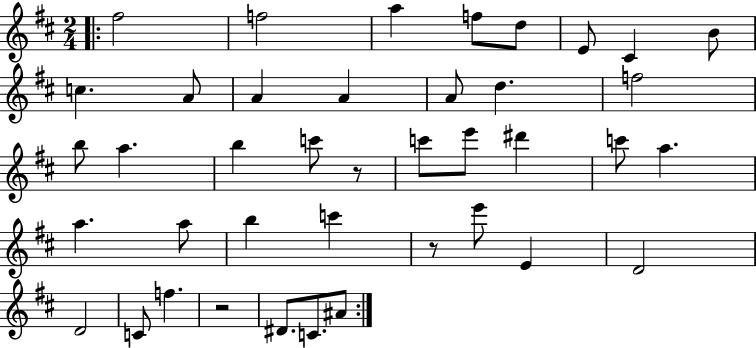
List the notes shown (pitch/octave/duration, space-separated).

F#5/h F5/h A5/q F5/e D5/e E4/e C#4/q B4/e C5/q. A4/e A4/q A4/q A4/e D5/q. F5/h B5/e A5/q. B5/q C6/e R/e C6/e E6/e D#6/q C6/e A5/q. A5/q. A5/e B5/q C6/q R/e E6/e E4/q D4/h D4/h C4/e F5/q. R/h D#4/e. C4/e. A#4/e